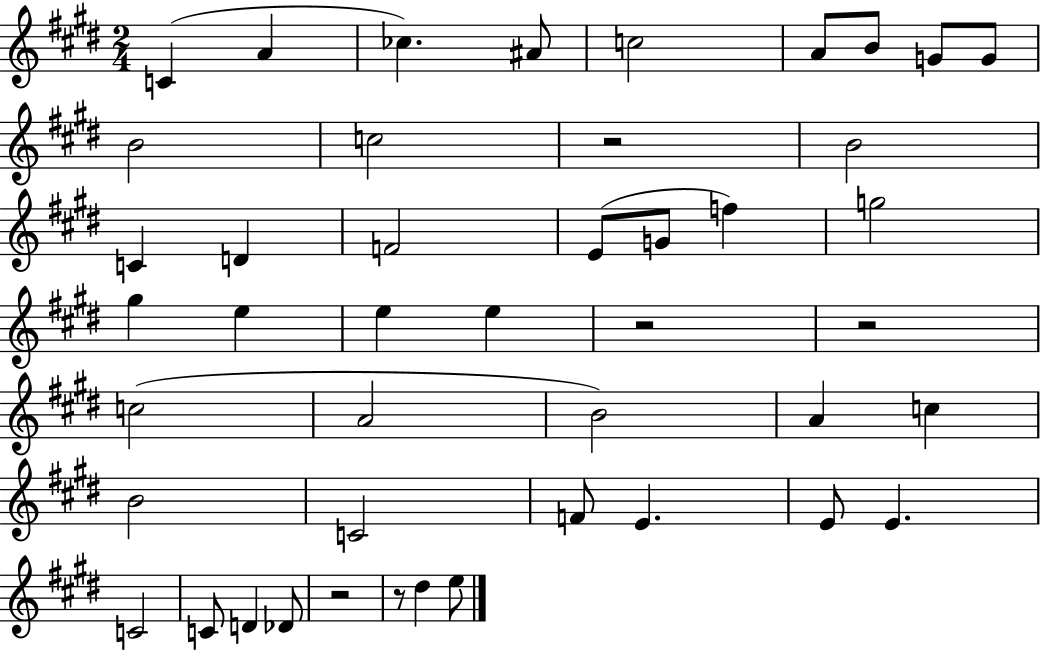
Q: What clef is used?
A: treble